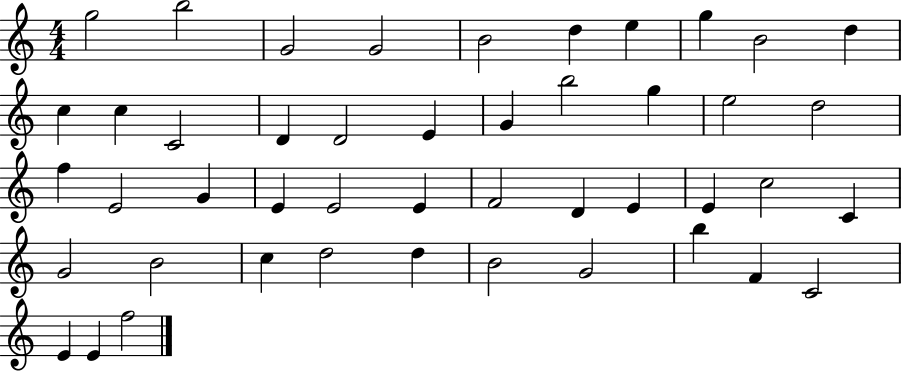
G5/h B5/h G4/h G4/h B4/h D5/q E5/q G5/q B4/h D5/q C5/q C5/q C4/h D4/q D4/h E4/q G4/q B5/h G5/q E5/h D5/h F5/q E4/h G4/q E4/q E4/h E4/q F4/h D4/q E4/q E4/q C5/h C4/q G4/h B4/h C5/q D5/h D5/q B4/h G4/h B5/q F4/q C4/h E4/q E4/q F5/h